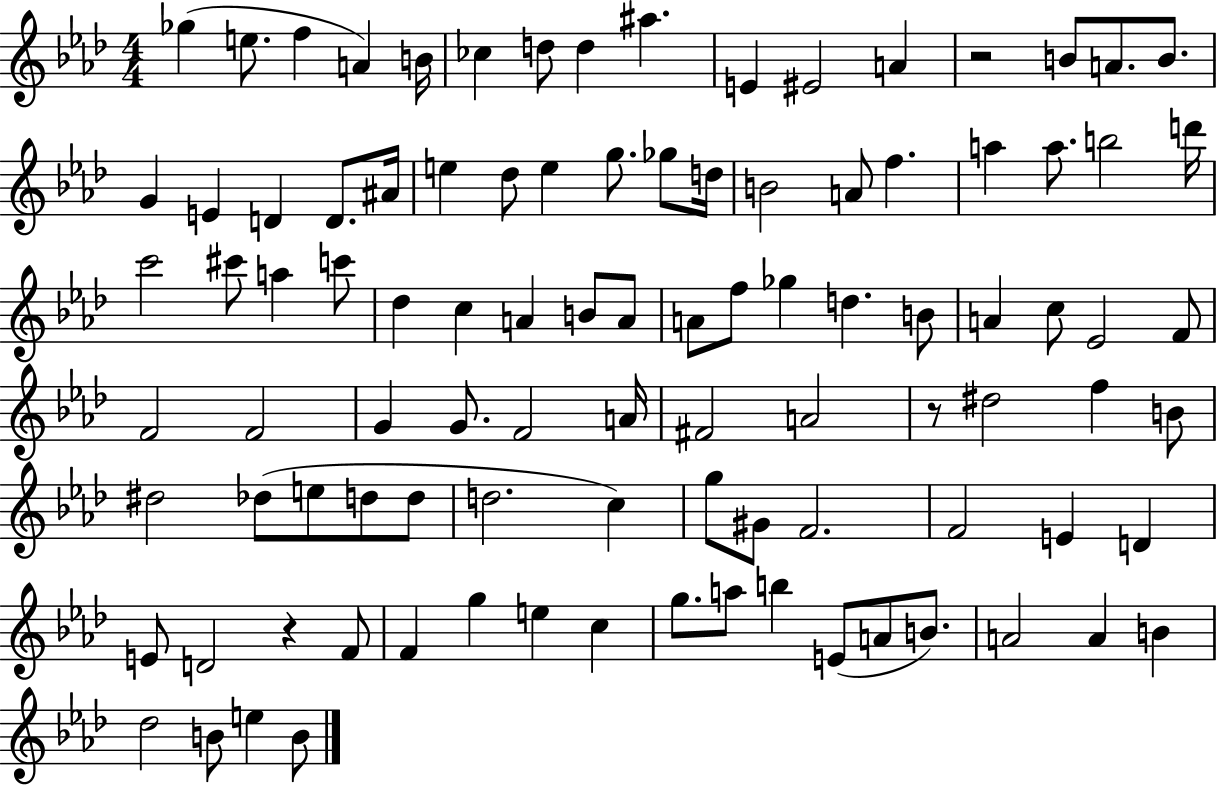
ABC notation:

X:1
T:
M:4/4
L:1/8
K:Ab
(_g2 =e3/2 f2 =A2) =B/2 | _c2 =d =d2 ^a3 | =E2 ^E4 =A2 | z4 =B =A3/2 =B3/2 |
G2 =E2 =D2 =D3/2 ^A/2 | =e2 d =e2 g3/2 _g =d/2 | =B4 =A f3 | =a2 =a3/2 =b4 =d'/2 |
c'4 ^c' =a2 =c' | d2 c2 =A2 =B =A | =A f _g2 =d3 =B | =A2 c E4 F |
F4 F4 | G2 G3/2 F4 =A/2 | ^F4 =A4 | z ^d4 f2 =B |
^d4 (_d =e =d =d | =d6 c2) | g ^G F6 | F4 =E2 =D2 |
=E =D4 z2 F | F2 g2 =e2 c2 | g3/2 =a =b2 (=E =A =B3/2) | =A4 =A2 =B2 |
d4 =B =e2 =B |]